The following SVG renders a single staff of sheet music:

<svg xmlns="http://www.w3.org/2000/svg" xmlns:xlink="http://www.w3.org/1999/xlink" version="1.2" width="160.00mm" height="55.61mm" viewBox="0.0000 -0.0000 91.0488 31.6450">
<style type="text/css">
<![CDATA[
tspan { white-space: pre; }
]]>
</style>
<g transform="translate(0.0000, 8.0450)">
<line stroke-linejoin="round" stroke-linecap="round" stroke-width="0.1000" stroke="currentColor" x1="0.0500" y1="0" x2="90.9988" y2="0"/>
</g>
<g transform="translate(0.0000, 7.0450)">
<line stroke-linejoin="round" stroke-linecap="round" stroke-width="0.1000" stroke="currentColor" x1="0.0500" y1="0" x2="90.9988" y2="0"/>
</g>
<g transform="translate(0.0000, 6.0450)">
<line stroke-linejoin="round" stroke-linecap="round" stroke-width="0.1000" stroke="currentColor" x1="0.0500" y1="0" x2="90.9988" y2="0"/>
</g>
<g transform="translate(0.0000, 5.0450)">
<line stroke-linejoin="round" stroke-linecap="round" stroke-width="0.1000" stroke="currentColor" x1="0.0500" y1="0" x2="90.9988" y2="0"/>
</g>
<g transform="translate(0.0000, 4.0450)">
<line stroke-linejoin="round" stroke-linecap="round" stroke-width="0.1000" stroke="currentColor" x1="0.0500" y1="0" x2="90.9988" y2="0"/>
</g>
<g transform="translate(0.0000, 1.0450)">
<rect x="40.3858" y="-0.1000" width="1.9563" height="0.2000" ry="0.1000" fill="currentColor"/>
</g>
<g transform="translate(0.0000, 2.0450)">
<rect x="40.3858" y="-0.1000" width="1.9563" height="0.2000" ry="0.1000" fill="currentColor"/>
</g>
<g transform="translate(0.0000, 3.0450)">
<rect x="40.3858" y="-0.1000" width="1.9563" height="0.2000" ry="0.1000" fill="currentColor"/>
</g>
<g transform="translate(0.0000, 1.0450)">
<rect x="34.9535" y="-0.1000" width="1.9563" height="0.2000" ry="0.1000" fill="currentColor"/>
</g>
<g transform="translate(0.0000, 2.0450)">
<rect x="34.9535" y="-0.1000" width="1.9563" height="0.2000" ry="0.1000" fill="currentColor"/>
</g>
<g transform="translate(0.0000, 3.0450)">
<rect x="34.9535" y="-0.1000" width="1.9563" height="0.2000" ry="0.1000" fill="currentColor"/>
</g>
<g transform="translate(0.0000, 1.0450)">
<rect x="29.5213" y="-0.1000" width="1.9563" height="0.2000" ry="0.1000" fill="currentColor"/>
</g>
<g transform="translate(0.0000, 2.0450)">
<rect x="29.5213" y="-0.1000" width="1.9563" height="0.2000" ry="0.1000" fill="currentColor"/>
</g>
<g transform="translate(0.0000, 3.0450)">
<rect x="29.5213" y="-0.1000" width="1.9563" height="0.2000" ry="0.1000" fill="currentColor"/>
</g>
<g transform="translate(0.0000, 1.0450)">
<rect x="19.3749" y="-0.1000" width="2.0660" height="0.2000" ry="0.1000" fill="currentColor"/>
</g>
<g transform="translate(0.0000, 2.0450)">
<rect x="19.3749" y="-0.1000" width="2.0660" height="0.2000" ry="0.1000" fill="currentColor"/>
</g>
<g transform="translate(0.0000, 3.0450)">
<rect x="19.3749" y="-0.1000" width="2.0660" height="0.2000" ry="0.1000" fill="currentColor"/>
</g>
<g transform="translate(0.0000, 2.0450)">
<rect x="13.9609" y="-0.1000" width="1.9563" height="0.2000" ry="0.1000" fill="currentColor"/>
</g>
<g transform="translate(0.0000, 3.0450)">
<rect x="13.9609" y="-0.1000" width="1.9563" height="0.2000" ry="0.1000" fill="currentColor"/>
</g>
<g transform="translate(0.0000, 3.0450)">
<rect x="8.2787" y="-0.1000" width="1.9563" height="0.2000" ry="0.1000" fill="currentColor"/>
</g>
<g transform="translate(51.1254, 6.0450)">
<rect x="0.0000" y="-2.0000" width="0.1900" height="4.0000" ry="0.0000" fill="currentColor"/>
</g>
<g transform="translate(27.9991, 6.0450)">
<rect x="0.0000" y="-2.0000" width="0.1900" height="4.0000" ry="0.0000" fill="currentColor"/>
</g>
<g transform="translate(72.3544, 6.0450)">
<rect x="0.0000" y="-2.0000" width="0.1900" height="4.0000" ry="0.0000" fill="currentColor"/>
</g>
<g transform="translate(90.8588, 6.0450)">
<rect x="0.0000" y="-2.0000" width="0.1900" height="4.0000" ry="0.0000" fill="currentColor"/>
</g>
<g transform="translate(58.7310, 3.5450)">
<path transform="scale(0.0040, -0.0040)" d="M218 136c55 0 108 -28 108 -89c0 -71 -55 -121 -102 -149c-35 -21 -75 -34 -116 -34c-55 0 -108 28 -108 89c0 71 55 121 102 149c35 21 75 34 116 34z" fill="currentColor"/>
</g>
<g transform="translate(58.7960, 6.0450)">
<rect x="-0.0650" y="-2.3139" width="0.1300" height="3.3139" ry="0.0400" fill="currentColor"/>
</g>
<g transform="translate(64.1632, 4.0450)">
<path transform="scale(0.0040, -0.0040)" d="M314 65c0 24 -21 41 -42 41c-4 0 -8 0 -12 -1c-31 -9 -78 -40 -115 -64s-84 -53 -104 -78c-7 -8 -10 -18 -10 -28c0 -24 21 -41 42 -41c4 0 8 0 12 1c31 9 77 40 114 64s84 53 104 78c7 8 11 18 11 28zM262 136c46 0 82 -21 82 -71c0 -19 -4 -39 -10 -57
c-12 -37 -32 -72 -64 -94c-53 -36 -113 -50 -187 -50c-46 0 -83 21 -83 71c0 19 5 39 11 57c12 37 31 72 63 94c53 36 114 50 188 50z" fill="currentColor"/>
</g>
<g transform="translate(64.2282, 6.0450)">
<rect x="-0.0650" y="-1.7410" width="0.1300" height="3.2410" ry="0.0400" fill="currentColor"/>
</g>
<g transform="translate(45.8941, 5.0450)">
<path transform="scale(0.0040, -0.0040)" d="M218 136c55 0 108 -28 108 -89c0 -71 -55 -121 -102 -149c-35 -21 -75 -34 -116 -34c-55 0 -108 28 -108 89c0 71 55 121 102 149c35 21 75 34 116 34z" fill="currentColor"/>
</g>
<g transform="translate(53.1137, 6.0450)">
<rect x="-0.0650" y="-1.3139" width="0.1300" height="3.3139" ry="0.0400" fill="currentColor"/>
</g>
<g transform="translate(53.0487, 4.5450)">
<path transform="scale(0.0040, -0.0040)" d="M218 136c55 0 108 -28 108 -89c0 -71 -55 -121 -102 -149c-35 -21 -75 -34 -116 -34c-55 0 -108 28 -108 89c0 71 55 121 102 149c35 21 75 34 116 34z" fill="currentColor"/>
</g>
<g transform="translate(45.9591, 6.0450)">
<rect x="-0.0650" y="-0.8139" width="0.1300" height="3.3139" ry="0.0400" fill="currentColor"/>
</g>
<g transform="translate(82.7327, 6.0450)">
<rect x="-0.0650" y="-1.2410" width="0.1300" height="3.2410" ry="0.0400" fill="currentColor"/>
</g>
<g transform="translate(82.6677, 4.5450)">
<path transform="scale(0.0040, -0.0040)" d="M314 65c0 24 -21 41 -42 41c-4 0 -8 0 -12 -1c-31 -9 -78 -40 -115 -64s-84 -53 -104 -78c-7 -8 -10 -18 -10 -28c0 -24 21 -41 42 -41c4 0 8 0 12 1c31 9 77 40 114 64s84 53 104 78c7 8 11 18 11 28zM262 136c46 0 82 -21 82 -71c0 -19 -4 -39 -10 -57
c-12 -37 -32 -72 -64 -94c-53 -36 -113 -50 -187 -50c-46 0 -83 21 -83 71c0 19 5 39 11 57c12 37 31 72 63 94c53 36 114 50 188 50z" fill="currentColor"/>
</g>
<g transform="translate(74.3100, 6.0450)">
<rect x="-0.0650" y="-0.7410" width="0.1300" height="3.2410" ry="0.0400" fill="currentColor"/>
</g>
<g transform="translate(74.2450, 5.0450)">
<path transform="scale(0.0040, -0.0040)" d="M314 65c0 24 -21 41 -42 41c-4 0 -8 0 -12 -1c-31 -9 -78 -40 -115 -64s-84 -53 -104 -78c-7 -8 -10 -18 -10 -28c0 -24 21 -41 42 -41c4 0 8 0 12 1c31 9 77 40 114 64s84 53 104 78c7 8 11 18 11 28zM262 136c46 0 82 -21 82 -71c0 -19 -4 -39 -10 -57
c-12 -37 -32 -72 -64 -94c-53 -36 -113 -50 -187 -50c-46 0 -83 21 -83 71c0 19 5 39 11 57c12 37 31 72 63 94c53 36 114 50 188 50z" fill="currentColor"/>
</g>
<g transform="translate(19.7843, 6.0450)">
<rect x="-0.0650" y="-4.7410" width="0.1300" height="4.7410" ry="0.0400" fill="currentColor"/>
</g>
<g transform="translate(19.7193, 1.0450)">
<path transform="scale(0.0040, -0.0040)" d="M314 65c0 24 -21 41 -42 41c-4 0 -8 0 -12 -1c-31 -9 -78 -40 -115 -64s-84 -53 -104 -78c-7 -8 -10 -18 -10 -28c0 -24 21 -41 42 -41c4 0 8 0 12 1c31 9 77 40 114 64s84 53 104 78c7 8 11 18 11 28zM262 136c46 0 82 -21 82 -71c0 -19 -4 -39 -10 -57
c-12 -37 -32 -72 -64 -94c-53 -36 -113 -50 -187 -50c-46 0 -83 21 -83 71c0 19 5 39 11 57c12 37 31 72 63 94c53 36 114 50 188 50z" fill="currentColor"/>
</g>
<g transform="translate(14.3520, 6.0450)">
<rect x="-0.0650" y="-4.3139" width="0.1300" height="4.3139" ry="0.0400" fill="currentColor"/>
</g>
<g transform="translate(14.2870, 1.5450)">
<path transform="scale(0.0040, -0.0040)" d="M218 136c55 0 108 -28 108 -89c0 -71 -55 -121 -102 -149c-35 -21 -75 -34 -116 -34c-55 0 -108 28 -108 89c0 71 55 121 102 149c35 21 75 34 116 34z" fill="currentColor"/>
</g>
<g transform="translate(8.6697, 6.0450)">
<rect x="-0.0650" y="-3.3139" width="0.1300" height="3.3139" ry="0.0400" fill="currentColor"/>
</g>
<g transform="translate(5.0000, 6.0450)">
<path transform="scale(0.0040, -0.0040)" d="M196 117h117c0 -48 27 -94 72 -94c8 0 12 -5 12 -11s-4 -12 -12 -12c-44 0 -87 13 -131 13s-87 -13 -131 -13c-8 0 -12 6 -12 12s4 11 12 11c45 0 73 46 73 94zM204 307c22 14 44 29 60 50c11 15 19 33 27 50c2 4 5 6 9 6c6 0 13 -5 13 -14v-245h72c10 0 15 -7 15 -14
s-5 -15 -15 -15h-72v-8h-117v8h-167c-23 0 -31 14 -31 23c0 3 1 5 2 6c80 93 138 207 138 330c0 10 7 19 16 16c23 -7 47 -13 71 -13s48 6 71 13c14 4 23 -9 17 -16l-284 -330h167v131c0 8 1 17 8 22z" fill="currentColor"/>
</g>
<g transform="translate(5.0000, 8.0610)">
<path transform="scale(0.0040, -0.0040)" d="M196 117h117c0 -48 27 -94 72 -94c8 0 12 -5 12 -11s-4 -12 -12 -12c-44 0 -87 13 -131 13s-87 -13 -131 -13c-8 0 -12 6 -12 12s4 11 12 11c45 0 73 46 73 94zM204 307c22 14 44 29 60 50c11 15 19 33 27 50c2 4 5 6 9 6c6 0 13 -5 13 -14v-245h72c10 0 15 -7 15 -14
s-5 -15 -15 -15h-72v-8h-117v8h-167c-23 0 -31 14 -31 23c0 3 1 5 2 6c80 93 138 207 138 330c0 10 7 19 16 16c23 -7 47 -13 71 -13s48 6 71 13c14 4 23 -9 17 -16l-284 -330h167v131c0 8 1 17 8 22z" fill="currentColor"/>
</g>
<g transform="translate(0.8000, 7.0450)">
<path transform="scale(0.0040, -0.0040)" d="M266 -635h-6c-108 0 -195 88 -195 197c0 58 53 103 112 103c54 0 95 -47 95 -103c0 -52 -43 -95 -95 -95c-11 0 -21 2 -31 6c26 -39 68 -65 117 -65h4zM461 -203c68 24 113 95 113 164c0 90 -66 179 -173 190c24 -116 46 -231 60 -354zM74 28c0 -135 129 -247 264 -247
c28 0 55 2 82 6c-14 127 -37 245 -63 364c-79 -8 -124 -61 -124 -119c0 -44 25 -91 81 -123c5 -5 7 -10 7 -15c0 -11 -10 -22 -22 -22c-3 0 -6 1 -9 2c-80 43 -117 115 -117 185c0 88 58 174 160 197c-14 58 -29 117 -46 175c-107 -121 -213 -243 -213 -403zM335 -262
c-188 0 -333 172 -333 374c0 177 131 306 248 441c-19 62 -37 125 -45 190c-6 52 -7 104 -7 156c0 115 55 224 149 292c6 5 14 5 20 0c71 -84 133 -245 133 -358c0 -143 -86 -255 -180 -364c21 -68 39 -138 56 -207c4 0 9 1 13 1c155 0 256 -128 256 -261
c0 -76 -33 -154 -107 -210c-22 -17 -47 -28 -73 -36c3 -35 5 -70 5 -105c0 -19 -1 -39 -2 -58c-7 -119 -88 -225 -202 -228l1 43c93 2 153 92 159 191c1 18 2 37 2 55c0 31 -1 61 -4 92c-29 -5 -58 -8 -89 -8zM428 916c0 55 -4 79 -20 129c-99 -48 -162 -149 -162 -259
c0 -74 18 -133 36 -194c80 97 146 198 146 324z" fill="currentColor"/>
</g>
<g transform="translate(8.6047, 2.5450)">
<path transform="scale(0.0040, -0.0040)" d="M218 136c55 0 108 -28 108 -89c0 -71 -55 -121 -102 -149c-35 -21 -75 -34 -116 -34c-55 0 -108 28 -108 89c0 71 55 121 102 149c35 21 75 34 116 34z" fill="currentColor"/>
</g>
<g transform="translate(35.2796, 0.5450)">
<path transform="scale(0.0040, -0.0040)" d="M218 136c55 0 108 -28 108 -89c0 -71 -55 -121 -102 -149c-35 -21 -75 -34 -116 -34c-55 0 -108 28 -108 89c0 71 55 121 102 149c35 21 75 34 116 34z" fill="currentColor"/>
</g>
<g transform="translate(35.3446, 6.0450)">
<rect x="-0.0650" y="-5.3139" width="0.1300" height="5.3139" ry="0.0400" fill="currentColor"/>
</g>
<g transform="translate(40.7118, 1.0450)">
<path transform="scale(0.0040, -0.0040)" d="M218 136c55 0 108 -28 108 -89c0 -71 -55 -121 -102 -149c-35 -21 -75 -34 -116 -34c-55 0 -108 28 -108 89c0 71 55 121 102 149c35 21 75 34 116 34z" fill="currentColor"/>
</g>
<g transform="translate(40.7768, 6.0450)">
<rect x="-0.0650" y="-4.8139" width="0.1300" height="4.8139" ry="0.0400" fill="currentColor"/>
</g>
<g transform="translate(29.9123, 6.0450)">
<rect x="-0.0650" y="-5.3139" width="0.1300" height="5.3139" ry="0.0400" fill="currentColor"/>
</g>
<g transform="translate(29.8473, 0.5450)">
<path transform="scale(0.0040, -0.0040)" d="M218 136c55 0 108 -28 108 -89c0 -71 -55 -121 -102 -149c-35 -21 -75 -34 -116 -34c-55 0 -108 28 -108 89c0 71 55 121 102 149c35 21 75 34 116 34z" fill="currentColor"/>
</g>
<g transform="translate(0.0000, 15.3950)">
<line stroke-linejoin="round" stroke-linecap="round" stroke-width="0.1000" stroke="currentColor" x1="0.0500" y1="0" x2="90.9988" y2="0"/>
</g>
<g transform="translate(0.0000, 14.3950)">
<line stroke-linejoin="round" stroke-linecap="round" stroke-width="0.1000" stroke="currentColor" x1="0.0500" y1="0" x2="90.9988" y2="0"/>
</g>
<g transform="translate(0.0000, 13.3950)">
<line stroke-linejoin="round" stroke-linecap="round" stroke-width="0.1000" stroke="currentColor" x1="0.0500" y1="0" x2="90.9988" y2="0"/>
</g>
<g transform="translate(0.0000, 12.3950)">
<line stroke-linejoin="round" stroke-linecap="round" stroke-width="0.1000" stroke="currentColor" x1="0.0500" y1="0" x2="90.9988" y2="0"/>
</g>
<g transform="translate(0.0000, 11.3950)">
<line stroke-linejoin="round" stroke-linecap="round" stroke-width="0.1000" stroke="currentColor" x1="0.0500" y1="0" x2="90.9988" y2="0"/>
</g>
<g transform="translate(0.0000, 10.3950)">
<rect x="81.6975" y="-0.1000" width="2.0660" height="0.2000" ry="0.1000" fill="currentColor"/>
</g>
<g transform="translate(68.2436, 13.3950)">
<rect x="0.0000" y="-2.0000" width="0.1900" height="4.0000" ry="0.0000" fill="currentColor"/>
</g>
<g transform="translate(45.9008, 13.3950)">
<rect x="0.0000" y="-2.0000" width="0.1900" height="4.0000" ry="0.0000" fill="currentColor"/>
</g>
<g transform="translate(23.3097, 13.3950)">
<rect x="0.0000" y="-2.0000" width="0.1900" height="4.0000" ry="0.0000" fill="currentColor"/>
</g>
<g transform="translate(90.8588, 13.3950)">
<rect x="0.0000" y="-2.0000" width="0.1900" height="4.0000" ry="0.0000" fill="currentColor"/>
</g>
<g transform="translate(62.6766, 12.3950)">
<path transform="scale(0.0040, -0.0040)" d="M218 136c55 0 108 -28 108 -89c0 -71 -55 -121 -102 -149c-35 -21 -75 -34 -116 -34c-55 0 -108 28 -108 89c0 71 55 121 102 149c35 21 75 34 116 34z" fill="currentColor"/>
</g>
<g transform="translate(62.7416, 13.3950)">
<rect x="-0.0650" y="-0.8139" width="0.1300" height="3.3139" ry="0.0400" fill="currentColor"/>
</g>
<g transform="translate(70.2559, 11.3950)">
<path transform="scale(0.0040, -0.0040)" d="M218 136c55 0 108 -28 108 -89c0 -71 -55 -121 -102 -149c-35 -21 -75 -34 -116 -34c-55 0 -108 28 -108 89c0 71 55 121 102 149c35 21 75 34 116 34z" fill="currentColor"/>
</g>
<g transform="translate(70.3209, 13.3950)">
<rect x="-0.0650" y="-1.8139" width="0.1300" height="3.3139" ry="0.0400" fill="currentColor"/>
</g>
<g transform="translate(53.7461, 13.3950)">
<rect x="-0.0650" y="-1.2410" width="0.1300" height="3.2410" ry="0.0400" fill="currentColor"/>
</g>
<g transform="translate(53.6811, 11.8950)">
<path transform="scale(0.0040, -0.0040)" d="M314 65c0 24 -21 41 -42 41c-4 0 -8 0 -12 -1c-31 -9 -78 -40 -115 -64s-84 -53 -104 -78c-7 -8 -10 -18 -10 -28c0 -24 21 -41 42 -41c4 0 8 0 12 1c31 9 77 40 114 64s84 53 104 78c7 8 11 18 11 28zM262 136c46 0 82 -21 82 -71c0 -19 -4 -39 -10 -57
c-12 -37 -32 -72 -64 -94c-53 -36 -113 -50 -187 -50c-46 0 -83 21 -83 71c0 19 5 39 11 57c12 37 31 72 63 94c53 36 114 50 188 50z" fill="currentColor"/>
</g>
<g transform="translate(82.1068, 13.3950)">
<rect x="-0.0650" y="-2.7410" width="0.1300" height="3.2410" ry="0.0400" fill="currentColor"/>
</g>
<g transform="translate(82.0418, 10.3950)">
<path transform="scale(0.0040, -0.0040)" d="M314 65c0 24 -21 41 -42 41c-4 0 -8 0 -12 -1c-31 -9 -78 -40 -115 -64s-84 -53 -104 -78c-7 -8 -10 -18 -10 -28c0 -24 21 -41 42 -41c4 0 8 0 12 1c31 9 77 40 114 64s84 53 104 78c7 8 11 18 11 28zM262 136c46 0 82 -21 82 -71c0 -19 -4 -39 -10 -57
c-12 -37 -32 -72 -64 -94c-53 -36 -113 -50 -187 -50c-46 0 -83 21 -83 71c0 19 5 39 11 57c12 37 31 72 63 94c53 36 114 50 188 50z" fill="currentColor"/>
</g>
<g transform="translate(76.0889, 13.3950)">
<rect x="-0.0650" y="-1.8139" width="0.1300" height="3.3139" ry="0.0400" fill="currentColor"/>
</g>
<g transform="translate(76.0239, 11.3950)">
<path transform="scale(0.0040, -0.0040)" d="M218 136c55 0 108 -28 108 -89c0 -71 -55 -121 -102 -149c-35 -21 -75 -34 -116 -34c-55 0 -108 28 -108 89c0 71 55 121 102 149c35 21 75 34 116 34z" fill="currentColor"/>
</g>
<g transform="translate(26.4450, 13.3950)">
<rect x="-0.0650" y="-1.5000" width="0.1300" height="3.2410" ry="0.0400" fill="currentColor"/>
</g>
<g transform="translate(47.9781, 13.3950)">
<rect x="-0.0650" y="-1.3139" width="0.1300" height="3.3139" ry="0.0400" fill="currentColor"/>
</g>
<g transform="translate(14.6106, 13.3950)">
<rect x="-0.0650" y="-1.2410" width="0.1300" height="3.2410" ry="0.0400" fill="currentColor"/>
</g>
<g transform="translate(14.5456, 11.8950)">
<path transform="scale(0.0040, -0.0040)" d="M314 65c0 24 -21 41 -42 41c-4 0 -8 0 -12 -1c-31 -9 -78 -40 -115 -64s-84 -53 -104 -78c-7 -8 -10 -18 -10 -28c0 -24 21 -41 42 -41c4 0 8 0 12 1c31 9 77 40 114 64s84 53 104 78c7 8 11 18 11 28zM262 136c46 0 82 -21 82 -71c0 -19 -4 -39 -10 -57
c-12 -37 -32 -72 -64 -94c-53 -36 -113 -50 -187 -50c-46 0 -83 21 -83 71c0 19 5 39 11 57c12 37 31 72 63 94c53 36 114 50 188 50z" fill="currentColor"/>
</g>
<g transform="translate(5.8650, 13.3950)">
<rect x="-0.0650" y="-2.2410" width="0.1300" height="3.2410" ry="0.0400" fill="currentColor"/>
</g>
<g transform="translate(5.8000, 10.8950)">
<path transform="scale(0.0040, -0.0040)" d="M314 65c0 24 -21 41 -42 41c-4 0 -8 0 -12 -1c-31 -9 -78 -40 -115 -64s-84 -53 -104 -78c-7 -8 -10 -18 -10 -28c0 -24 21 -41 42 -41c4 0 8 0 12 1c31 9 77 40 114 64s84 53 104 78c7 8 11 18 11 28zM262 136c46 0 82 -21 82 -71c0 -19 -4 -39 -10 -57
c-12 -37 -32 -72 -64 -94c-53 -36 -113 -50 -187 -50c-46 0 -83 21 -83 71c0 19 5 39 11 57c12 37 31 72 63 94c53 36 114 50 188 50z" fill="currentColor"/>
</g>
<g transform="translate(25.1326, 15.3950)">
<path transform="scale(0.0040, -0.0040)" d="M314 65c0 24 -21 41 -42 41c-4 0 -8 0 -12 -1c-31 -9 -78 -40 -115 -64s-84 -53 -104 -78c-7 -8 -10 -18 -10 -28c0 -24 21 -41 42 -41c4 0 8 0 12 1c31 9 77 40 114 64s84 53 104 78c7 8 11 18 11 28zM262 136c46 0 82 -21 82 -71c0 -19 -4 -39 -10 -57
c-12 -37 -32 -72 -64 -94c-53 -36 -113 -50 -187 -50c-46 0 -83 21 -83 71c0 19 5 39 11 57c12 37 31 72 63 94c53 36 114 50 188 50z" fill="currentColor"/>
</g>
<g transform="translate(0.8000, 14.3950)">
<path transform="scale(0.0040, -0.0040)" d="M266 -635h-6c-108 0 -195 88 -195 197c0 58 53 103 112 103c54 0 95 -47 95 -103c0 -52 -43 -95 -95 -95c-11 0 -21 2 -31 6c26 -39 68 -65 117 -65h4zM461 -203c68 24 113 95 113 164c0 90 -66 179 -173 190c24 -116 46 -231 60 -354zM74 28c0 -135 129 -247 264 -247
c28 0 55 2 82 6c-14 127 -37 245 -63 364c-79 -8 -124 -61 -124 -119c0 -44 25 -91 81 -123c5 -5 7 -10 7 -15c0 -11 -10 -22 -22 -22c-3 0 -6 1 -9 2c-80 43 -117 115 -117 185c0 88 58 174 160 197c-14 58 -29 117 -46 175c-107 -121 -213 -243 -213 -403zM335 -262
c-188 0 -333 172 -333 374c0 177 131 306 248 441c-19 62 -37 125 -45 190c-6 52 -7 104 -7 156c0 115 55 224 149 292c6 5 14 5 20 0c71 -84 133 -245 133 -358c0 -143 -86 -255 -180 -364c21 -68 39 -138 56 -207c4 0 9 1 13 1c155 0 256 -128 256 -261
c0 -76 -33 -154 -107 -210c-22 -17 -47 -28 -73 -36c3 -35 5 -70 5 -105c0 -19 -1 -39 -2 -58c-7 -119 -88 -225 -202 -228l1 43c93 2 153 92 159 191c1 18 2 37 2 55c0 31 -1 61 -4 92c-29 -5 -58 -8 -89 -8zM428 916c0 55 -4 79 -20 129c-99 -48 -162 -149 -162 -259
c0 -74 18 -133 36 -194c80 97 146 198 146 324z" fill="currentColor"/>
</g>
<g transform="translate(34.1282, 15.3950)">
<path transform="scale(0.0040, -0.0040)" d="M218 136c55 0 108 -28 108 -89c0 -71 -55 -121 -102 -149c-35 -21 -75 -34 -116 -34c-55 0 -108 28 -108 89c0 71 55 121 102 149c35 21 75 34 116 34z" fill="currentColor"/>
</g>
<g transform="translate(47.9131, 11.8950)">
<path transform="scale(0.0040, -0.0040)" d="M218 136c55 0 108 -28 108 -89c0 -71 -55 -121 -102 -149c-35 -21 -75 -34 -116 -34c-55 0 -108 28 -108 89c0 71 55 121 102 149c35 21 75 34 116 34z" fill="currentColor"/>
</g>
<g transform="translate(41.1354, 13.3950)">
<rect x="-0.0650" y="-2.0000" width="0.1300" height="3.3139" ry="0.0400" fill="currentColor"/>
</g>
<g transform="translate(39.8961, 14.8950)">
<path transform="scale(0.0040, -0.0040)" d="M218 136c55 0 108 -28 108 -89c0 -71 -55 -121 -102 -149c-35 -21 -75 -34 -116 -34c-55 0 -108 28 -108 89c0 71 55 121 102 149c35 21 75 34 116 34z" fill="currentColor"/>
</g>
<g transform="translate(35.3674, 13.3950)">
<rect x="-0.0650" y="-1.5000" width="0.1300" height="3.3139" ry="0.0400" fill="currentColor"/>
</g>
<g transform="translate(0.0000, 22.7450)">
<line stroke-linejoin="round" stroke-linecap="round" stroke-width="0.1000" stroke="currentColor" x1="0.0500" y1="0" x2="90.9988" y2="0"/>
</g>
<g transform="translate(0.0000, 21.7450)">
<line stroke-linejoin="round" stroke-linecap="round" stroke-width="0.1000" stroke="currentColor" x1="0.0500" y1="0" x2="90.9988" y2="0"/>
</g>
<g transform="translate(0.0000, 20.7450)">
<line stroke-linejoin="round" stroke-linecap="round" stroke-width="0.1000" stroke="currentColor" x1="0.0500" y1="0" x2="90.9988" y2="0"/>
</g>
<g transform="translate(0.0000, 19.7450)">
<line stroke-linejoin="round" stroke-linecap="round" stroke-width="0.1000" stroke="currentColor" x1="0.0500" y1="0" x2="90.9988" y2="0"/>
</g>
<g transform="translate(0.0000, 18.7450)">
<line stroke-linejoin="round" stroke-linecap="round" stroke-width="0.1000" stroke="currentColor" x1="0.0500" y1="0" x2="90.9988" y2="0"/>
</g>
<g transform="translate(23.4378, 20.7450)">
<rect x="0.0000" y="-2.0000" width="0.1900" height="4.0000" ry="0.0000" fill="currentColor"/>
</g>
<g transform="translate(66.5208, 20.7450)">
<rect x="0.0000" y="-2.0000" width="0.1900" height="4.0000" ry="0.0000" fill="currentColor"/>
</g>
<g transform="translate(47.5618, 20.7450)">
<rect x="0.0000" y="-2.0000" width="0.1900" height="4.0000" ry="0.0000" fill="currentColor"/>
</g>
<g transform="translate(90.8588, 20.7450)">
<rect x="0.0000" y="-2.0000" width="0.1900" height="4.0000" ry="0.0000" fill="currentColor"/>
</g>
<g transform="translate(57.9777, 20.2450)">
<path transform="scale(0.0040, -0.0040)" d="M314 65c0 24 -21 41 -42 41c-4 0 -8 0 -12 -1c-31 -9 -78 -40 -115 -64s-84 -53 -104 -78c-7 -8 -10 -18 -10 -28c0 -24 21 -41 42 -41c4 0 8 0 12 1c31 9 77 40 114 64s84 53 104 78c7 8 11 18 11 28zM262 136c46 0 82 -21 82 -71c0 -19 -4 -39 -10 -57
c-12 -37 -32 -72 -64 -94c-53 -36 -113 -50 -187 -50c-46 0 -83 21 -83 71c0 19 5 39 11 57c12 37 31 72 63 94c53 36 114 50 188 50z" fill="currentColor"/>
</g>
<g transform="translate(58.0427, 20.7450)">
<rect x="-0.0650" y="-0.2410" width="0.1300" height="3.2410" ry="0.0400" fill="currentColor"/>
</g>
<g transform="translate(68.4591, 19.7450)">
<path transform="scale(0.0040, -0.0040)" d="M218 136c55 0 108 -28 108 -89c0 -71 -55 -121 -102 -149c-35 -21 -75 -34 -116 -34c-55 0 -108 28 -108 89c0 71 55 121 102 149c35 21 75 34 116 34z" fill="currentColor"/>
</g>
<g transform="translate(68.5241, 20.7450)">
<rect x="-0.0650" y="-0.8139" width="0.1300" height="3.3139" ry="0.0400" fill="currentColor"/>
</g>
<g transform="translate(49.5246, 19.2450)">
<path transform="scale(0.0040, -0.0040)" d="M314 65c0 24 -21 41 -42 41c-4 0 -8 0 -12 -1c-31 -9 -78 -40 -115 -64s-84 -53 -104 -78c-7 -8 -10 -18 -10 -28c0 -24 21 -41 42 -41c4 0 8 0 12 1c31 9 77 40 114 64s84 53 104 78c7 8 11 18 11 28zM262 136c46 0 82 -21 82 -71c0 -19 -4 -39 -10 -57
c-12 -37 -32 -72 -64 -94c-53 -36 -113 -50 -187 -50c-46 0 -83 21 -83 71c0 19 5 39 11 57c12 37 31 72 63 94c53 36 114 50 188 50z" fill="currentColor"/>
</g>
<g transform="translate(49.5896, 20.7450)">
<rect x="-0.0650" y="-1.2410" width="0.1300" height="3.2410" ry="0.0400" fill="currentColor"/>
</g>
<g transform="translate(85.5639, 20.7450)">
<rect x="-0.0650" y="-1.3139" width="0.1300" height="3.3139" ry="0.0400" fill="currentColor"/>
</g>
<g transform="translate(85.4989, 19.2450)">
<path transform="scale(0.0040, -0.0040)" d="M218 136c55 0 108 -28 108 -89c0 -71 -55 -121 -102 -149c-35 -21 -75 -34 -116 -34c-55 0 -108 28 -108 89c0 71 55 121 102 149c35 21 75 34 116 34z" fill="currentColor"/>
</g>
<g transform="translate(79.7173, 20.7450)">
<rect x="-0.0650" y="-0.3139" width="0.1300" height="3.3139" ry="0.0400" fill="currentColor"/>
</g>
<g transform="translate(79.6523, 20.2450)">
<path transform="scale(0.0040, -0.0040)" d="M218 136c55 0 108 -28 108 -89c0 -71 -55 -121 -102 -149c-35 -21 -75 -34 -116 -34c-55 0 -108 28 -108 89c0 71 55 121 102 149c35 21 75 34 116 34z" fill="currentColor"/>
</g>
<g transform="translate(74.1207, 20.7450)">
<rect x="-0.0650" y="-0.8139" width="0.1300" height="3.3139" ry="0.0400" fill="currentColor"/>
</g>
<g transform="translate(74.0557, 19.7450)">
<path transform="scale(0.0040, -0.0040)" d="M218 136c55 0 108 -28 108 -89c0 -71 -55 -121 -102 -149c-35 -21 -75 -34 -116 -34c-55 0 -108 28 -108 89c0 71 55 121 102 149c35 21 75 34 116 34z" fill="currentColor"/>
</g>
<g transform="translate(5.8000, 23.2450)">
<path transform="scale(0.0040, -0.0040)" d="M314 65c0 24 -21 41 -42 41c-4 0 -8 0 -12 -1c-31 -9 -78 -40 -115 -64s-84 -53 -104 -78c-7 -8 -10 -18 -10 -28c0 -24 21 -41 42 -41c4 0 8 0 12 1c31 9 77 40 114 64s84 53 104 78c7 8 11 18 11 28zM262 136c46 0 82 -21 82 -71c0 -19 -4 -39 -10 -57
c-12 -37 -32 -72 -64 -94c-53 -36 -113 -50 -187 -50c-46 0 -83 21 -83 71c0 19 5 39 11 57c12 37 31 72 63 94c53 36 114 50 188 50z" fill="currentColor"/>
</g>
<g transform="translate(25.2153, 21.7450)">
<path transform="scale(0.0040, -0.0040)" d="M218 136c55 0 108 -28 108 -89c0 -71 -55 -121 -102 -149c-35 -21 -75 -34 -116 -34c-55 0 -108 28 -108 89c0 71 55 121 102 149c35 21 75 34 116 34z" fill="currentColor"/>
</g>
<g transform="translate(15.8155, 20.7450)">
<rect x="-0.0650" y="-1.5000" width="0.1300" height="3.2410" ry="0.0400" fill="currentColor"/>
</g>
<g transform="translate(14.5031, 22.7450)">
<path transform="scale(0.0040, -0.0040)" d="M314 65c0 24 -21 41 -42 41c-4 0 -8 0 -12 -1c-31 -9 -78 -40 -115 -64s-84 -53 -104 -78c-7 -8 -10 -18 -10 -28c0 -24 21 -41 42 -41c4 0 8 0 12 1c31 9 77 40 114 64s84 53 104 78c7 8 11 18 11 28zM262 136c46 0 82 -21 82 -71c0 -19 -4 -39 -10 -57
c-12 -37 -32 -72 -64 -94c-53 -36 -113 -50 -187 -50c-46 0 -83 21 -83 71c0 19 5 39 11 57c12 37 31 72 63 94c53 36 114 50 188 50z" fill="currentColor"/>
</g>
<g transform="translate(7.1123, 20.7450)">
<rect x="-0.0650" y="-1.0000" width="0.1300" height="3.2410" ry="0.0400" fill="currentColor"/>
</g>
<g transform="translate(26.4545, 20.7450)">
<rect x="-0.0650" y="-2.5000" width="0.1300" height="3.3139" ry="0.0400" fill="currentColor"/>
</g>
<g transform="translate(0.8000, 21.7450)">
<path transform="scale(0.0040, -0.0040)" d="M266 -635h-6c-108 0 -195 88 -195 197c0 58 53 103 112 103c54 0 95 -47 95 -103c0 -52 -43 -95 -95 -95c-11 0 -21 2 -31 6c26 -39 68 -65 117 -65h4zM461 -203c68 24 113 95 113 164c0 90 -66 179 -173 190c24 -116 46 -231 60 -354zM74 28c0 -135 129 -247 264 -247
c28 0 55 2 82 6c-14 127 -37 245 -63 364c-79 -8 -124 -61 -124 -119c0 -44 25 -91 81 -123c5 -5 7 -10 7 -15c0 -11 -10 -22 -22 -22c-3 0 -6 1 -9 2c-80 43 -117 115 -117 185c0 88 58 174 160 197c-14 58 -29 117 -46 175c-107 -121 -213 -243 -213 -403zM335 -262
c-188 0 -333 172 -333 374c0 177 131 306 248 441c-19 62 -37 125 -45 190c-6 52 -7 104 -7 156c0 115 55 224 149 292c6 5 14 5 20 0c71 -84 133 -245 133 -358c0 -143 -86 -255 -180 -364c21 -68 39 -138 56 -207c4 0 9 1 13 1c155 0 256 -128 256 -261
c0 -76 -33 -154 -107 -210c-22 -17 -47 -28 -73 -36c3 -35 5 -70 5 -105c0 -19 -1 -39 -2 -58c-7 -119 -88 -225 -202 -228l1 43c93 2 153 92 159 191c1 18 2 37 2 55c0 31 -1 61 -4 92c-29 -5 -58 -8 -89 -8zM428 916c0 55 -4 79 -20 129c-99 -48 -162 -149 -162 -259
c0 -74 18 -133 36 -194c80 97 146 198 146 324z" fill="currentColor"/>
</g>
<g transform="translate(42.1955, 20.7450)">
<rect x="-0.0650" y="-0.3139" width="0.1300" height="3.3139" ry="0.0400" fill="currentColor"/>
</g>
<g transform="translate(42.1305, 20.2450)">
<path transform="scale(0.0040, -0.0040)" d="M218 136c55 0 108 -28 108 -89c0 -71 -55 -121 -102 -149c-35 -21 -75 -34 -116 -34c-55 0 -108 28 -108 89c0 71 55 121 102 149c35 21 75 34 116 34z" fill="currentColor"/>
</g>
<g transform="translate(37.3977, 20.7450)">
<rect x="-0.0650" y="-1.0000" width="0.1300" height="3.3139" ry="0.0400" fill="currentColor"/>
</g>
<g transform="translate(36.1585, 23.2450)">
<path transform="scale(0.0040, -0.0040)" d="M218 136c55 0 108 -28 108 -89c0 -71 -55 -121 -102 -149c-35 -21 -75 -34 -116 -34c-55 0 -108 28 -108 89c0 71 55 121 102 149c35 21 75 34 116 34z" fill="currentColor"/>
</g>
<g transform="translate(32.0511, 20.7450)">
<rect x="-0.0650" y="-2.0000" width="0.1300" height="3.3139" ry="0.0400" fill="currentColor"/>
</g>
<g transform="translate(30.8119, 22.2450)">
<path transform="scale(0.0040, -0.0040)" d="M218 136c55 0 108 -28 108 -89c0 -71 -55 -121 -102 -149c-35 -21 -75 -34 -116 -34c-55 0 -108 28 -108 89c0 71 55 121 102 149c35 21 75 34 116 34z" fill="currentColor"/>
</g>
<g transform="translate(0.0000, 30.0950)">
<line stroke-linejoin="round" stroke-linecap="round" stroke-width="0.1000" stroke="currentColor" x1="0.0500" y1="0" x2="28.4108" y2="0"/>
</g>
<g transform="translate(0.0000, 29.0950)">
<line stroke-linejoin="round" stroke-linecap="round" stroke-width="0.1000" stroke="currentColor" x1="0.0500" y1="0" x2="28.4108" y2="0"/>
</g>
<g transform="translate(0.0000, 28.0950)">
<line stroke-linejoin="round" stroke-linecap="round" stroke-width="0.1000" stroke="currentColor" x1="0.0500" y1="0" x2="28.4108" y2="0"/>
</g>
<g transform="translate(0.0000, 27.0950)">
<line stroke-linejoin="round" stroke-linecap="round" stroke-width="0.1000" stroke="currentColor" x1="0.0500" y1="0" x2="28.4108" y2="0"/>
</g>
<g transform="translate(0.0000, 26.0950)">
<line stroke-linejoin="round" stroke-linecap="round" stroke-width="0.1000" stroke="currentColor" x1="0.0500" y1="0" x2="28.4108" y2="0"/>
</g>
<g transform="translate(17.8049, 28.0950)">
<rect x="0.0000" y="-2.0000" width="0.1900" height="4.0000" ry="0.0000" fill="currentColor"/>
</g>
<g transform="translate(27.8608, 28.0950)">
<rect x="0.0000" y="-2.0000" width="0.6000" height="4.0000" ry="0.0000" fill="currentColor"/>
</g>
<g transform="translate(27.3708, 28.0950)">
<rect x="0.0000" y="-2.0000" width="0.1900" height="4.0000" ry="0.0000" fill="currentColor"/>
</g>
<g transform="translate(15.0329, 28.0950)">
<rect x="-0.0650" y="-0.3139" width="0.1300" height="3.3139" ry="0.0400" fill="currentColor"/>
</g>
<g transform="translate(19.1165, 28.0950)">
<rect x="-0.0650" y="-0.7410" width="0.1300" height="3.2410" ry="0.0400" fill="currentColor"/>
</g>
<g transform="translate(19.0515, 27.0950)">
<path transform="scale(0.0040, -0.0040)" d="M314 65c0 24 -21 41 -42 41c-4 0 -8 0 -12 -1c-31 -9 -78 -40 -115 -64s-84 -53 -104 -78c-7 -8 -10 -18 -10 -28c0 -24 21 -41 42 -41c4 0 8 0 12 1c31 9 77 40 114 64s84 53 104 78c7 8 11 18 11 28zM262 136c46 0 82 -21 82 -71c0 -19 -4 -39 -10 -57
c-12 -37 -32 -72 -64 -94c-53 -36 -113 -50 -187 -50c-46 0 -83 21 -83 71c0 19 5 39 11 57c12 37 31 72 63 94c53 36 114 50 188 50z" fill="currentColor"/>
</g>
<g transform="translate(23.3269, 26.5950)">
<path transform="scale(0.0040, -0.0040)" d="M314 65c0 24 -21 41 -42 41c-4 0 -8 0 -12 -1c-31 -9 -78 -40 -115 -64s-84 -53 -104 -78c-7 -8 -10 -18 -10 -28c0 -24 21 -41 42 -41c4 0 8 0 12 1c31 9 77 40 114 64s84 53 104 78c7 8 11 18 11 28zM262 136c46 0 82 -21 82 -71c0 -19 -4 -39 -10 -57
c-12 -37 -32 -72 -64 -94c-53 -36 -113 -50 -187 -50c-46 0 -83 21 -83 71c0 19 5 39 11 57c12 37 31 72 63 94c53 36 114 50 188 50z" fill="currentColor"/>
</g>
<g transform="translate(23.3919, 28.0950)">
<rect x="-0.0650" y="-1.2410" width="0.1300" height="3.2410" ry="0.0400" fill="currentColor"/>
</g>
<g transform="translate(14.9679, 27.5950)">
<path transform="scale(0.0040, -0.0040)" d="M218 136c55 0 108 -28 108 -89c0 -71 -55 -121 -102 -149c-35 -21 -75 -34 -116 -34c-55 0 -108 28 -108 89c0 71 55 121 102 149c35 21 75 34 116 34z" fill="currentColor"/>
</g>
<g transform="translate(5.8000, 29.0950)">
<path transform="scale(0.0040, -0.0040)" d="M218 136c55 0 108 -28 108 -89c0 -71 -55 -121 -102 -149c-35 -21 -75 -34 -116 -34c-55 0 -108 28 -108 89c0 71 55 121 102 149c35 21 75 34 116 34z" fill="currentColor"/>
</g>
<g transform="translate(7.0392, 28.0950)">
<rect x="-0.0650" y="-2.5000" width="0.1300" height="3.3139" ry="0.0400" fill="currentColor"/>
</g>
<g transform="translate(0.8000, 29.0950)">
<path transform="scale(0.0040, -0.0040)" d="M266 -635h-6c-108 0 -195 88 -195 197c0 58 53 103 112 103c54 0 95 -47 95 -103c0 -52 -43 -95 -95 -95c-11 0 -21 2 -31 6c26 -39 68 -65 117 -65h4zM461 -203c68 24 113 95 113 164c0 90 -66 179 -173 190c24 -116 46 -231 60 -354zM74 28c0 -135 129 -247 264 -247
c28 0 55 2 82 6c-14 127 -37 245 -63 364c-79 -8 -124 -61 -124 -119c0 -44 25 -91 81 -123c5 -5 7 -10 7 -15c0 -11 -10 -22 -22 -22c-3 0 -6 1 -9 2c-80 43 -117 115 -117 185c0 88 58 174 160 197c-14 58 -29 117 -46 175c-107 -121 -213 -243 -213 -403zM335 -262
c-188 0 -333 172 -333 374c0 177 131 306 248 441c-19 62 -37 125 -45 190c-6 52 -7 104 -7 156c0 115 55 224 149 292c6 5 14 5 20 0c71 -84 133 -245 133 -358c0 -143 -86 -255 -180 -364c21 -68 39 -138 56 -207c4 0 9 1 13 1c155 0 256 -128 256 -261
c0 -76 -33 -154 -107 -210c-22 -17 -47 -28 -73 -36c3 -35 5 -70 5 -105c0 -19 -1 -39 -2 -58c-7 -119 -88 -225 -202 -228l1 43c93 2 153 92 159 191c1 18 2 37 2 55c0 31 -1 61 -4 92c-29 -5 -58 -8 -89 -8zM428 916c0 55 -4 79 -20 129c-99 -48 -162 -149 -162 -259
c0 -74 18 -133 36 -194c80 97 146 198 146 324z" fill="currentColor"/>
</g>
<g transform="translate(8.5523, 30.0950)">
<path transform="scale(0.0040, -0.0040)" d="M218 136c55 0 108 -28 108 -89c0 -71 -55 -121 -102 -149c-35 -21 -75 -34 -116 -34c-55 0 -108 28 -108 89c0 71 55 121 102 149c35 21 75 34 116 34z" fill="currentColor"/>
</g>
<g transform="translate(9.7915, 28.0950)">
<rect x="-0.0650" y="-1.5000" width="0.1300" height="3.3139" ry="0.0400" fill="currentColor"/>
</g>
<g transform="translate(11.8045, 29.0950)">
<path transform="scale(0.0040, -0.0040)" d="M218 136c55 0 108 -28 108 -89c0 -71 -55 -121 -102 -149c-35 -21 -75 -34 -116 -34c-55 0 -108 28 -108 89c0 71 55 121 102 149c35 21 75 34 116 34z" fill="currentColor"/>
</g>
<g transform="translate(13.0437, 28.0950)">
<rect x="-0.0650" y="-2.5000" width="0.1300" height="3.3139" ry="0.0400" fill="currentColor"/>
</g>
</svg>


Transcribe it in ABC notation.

X:1
T:
M:4/4
L:1/8
K:C
b2 d'2 e'4 | f'2 f'2 e'2 d2 | e2 g2 f4 | d4 e4 |
g4 e4 | E4 E2 F2 | e2 e4 d2 | f2 f2 a4 |
D4 E4 | G2 F2 D2 c2 | e4 c4 | d2 d2 c2 e2 |
G2 E2 G2 c2 | d4 e4 |]